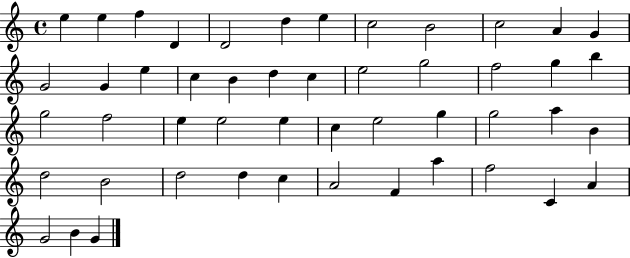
{
  \clef treble
  \time 4/4
  \defaultTimeSignature
  \key c \major
  e''4 e''4 f''4 d'4 | d'2 d''4 e''4 | c''2 b'2 | c''2 a'4 g'4 | \break g'2 g'4 e''4 | c''4 b'4 d''4 c''4 | e''2 g''2 | f''2 g''4 b''4 | \break g''2 f''2 | e''4 e''2 e''4 | c''4 e''2 g''4 | g''2 a''4 b'4 | \break d''2 b'2 | d''2 d''4 c''4 | a'2 f'4 a''4 | f''2 c'4 a'4 | \break g'2 b'4 g'4 | \bar "|."
}